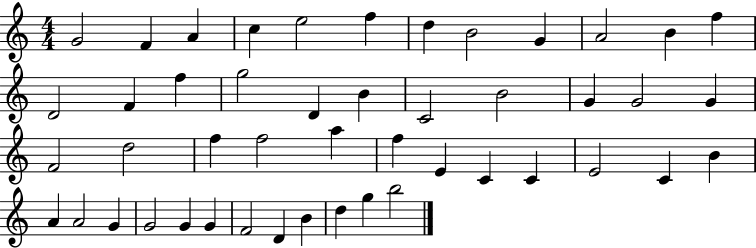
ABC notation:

X:1
T:
M:4/4
L:1/8
K:C
G4 F2 A2 | c2 e4 f2 | d2 B4 G2 | A4 B2 f2 |
D4 F2 f2 | g4 D2 B2 | C4 B4 | G2 G4 G2 |
F4 d4 | f2 f4 a2 | f2 E2 C2 C2 | E4 C2 B2 |
A2 A4 G2 | G4 G2 G2 | F4 D2 B2 | d2 g2 b4 |]